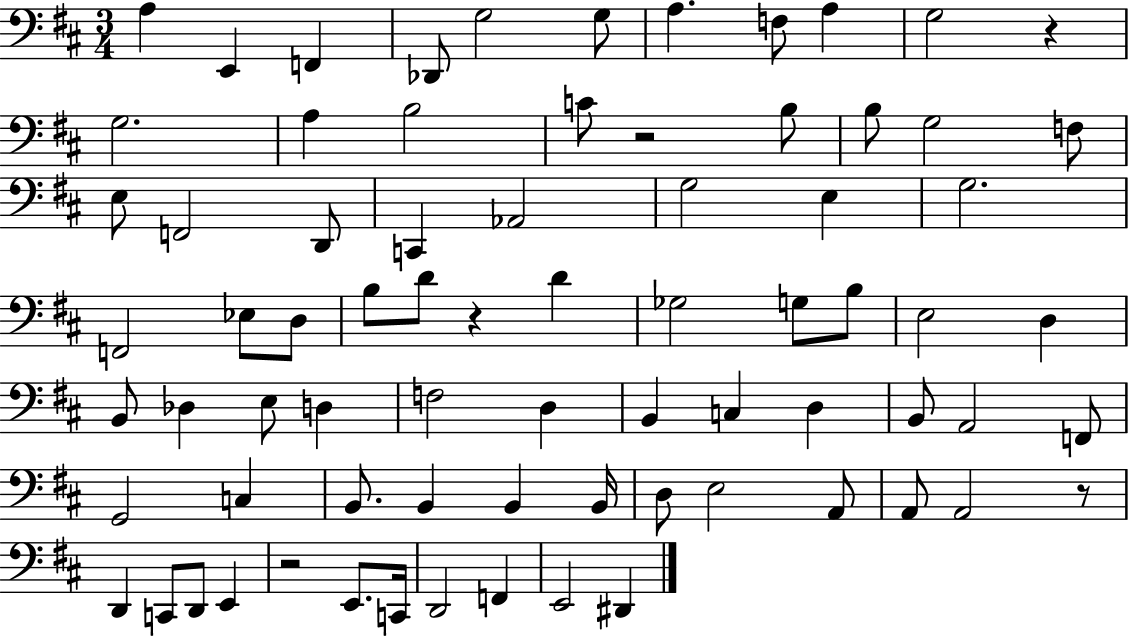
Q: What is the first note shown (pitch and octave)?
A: A3